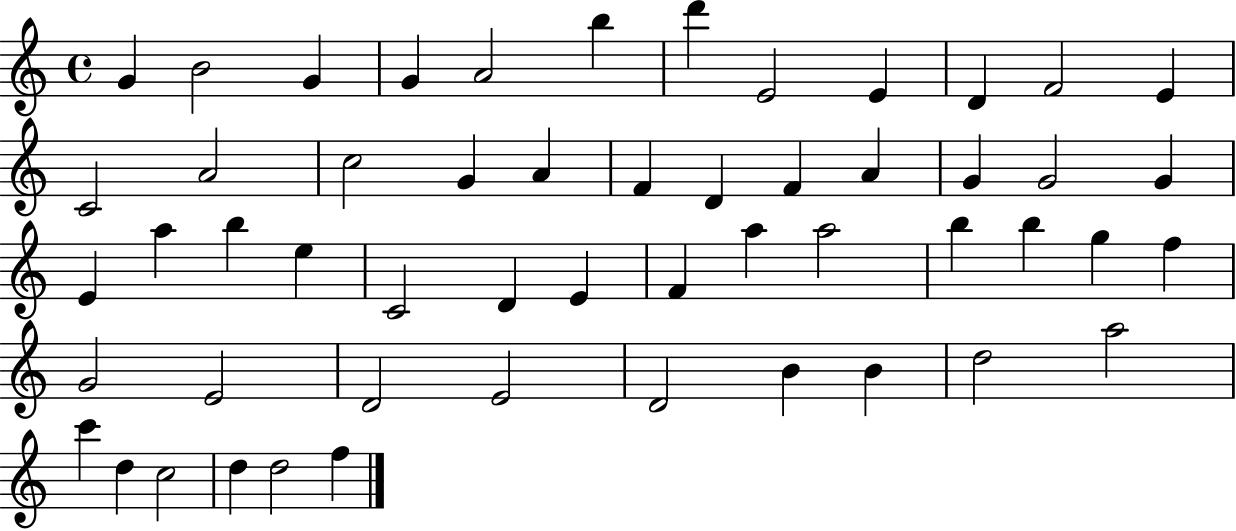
{
  \clef treble
  \time 4/4
  \defaultTimeSignature
  \key c \major
  g'4 b'2 g'4 | g'4 a'2 b''4 | d'''4 e'2 e'4 | d'4 f'2 e'4 | \break c'2 a'2 | c''2 g'4 a'4 | f'4 d'4 f'4 a'4 | g'4 g'2 g'4 | \break e'4 a''4 b''4 e''4 | c'2 d'4 e'4 | f'4 a''4 a''2 | b''4 b''4 g''4 f''4 | \break g'2 e'2 | d'2 e'2 | d'2 b'4 b'4 | d''2 a''2 | \break c'''4 d''4 c''2 | d''4 d''2 f''4 | \bar "|."
}